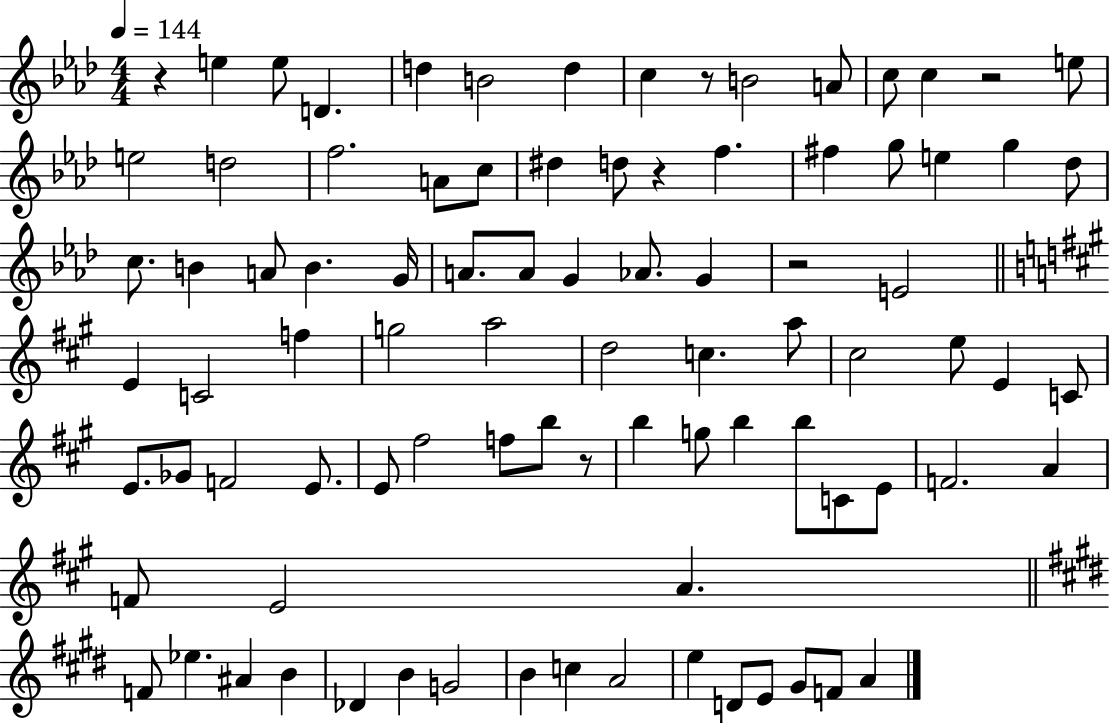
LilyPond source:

{
  \clef treble
  \numericTimeSignature
  \time 4/4
  \key aes \major
  \tempo 4 = 144
  r4 e''4 e''8 d'4. | d''4 b'2 d''4 | c''4 r8 b'2 a'8 | c''8 c''4 r2 e''8 | \break e''2 d''2 | f''2. a'8 c''8 | dis''4 d''8 r4 f''4. | fis''4 g''8 e''4 g''4 des''8 | \break c''8. b'4 a'8 b'4. g'16 | a'8. a'8 g'4 aes'8. g'4 | r2 e'2 | \bar "||" \break \key a \major e'4 c'2 f''4 | g''2 a''2 | d''2 c''4. a''8 | cis''2 e''8 e'4 c'8 | \break e'8. ges'8 f'2 e'8. | e'8 fis''2 f''8 b''8 r8 | b''4 g''8 b''4 b''8 c'8 e'8 | f'2. a'4 | \break f'8 e'2 a'4. | \bar "||" \break \key e \major f'8 ees''4. ais'4 b'4 | des'4 b'4 g'2 | b'4 c''4 a'2 | e''4 d'8 e'8 gis'8 f'8 a'4 | \break \bar "|."
}